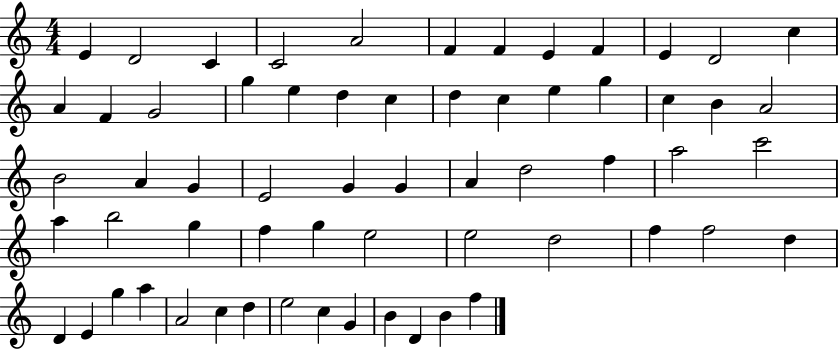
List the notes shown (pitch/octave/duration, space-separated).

E4/q D4/h C4/q C4/h A4/h F4/q F4/q E4/q F4/q E4/q D4/h C5/q A4/q F4/q G4/h G5/q E5/q D5/q C5/q D5/q C5/q E5/q G5/q C5/q B4/q A4/h B4/h A4/q G4/q E4/h G4/q G4/q A4/q D5/h F5/q A5/h C6/h A5/q B5/h G5/q F5/q G5/q E5/h E5/h D5/h F5/q F5/h D5/q D4/q E4/q G5/q A5/q A4/h C5/q D5/q E5/h C5/q G4/q B4/q D4/q B4/q F5/q